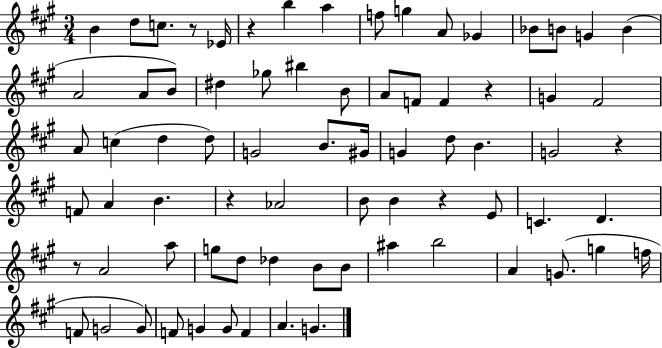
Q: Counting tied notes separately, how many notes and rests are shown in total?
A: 75